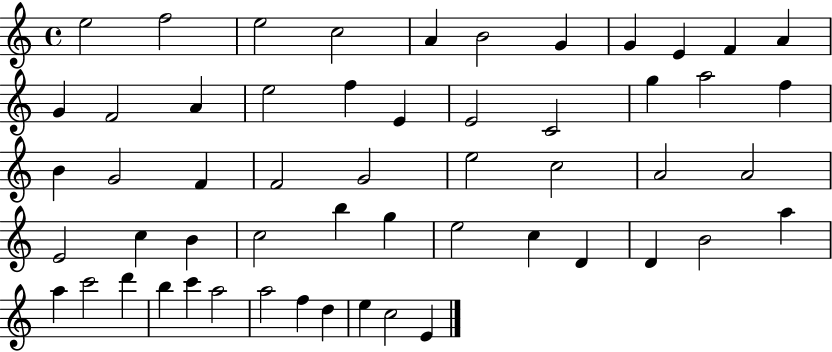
{
  \clef treble
  \time 4/4
  \defaultTimeSignature
  \key c \major
  e''2 f''2 | e''2 c''2 | a'4 b'2 g'4 | g'4 e'4 f'4 a'4 | \break g'4 f'2 a'4 | e''2 f''4 e'4 | e'2 c'2 | g''4 a''2 f''4 | \break b'4 g'2 f'4 | f'2 g'2 | e''2 c''2 | a'2 a'2 | \break e'2 c''4 b'4 | c''2 b''4 g''4 | e''2 c''4 d'4 | d'4 b'2 a''4 | \break a''4 c'''2 d'''4 | b''4 c'''4 a''2 | a''2 f''4 d''4 | e''4 c''2 e'4 | \break \bar "|."
}